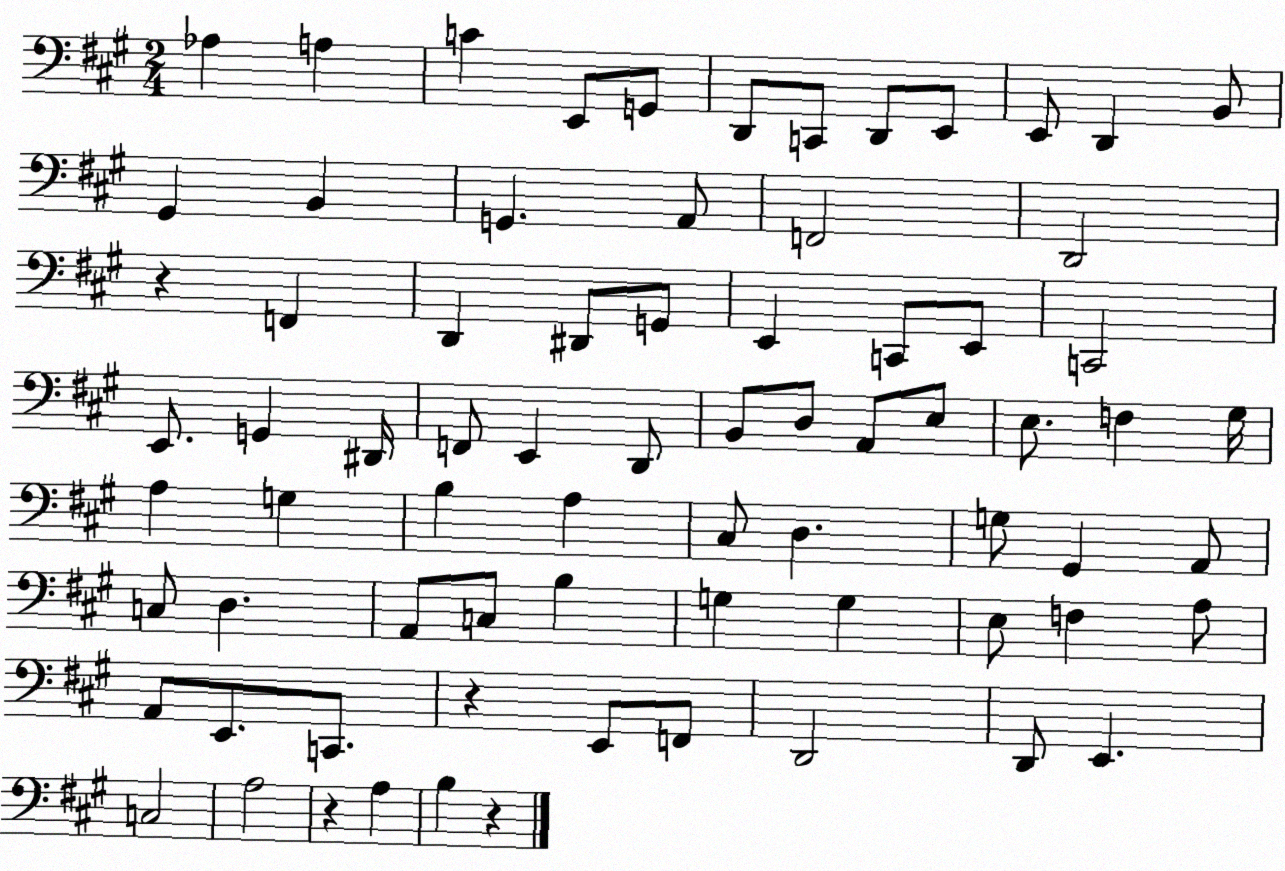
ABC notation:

X:1
T:
M:2/4
L:1/8
K:A clef=bass
_A,2 =A,2 | =C2 E,, =G,, | D,, =C,, D,, E,, | E,, D,,2 B,, |
G,,2 B,,2 | =G,,3 A,, | =F,,4 | D,,4 |
z2 =F,,2 | D,,2 ^D,, =G,, | E,,2 =C,, E,, | =C,,4 |
E,,3/2 =G,,2 ^D,,/2 | =F,, E,,2 D,, | B,, D, A,, E, | E,3/2 =F,2 G,/2 |
A,2 =G,2 | B,2 A,2 | C, D,3 | =G, ^G,,2 A,, |
=C, D,3 | A,, =C, B,2 | =G,2 =G,2 | E, =F,2 A, |
A,, E,,3/2 =C,,3/2 | z2 E,, =F,, | D,,4 | D,, E,,3 |
=C,4 | A,4 | z2 A,2 | B,2 z2 |]